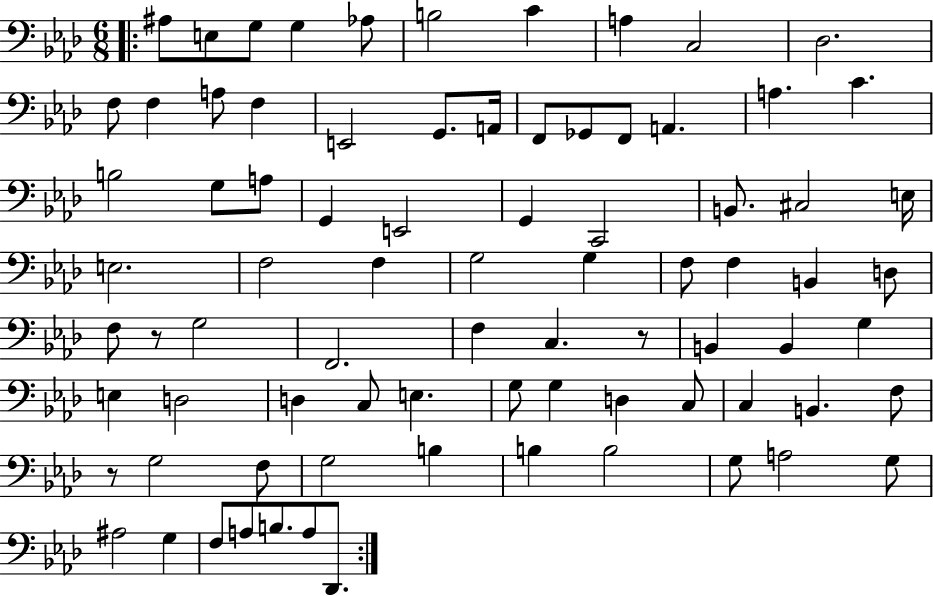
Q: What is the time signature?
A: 6/8